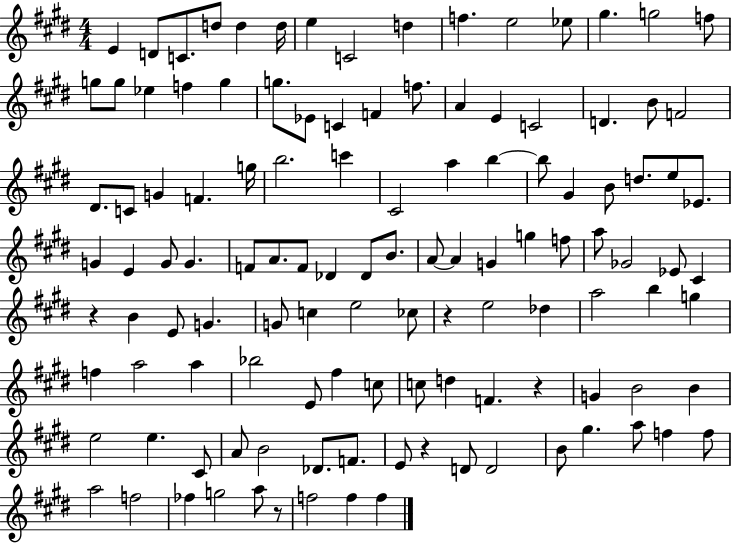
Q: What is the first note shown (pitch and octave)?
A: E4